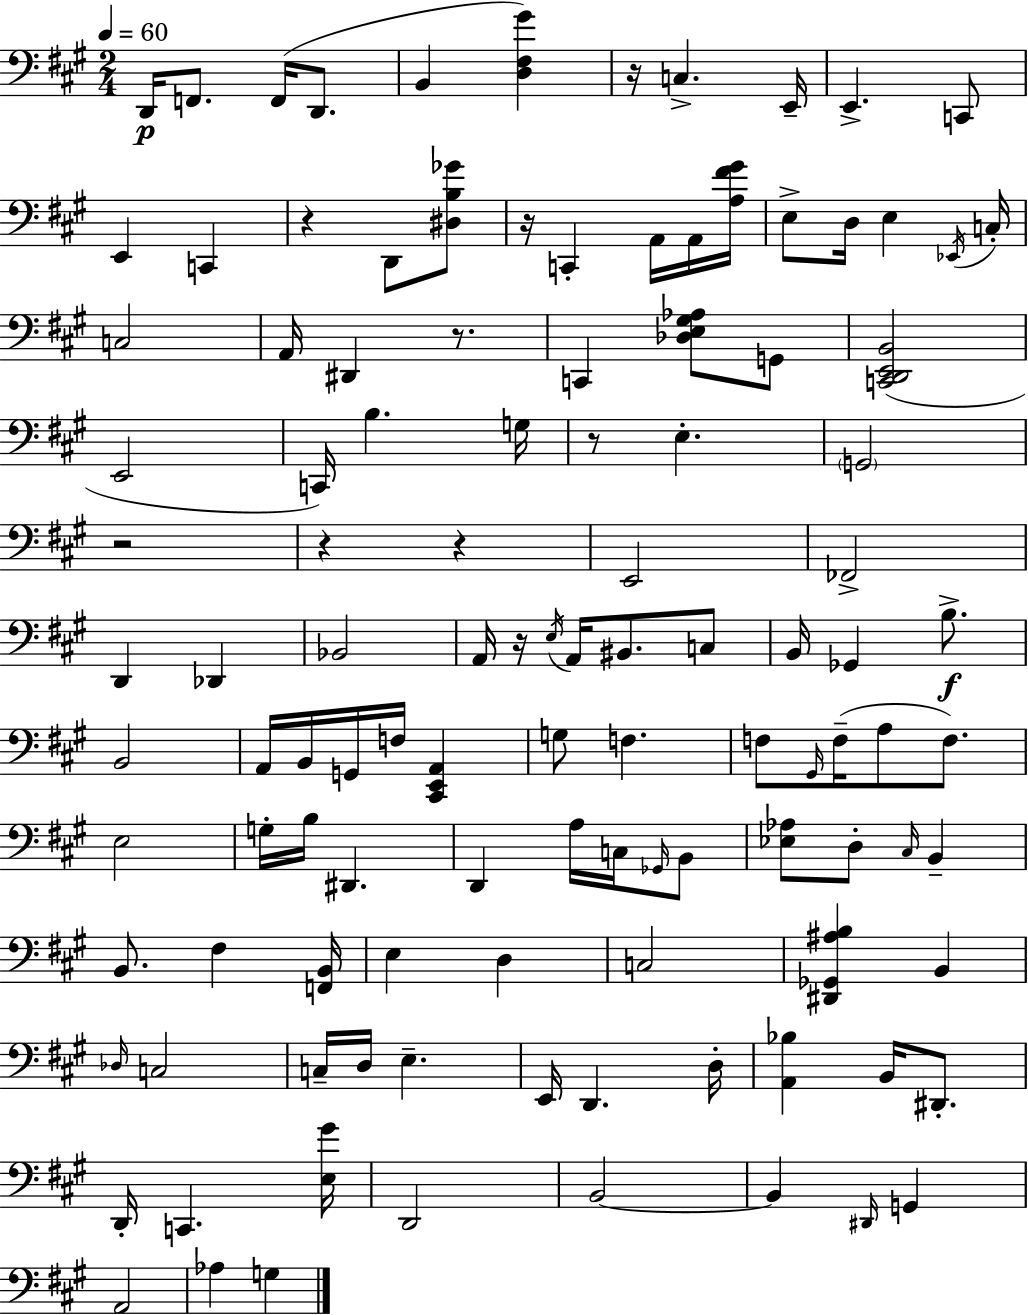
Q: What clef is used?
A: bass